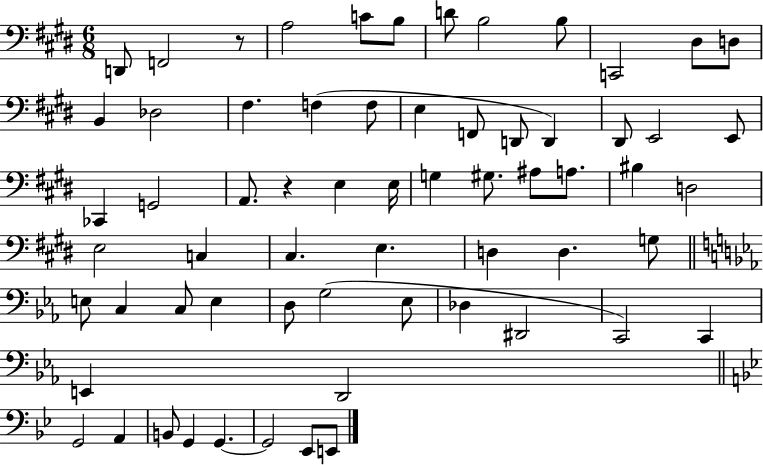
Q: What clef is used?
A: bass